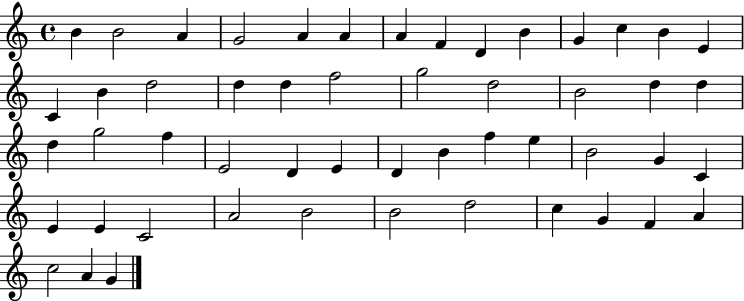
{
  \clef treble
  \time 4/4
  \defaultTimeSignature
  \key c \major
  b'4 b'2 a'4 | g'2 a'4 a'4 | a'4 f'4 d'4 b'4 | g'4 c''4 b'4 e'4 | \break c'4 b'4 d''2 | d''4 d''4 f''2 | g''2 d''2 | b'2 d''4 d''4 | \break d''4 g''2 f''4 | e'2 d'4 e'4 | d'4 b'4 f''4 e''4 | b'2 g'4 c'4 | \break e'4 e'4 c'2 | a'2 b'2 | b'2 d''2 | c''4 g'4 f'4 a'4 | \break c''2 a'4 g'4 | \bar "|."
}